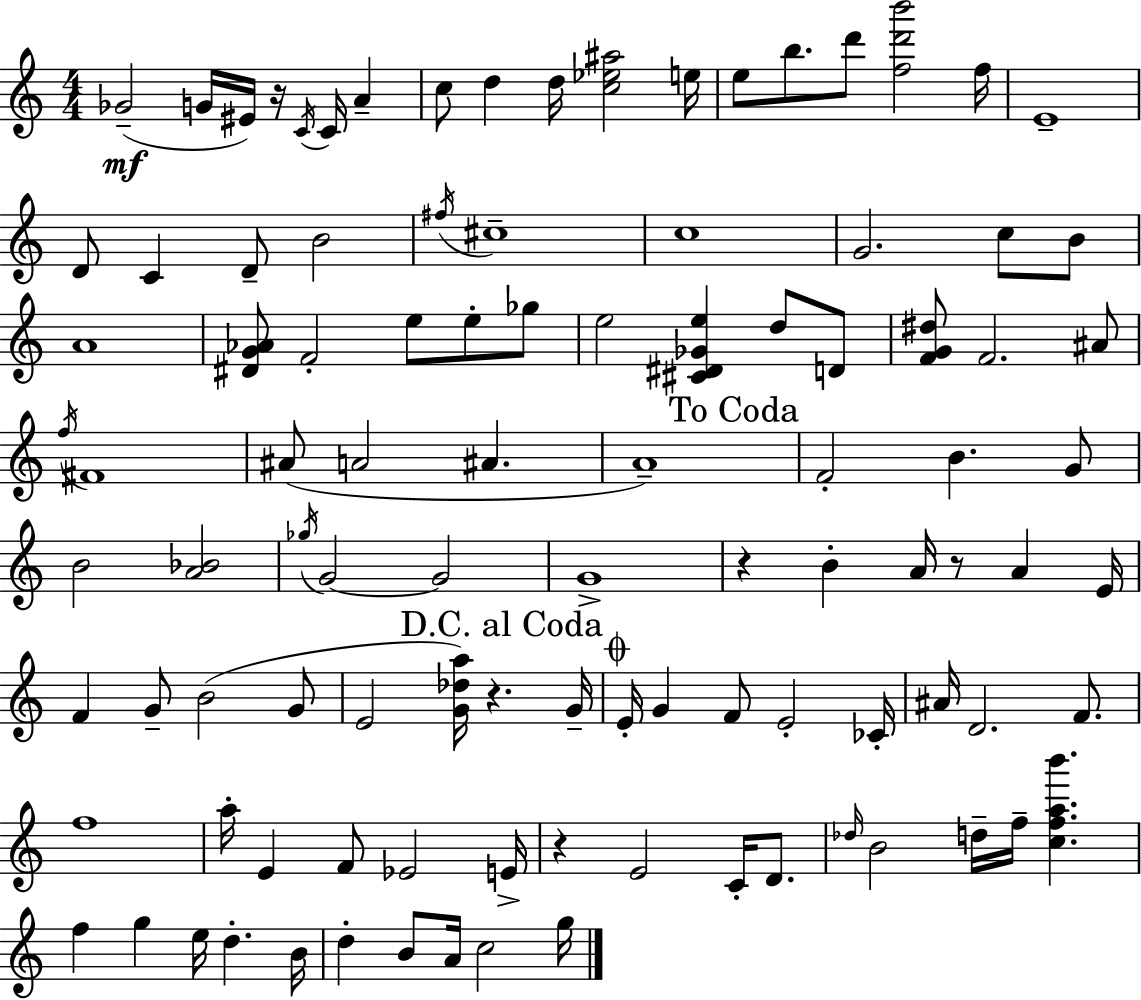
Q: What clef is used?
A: treble